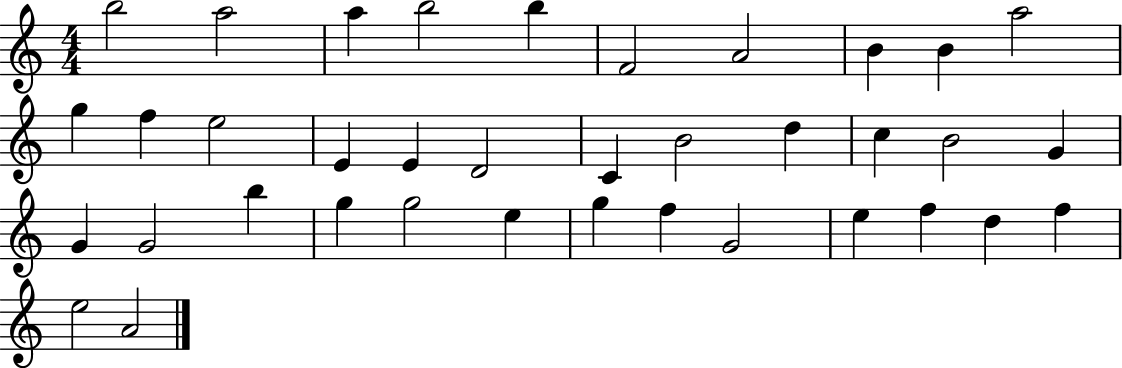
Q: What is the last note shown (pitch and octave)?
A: A4